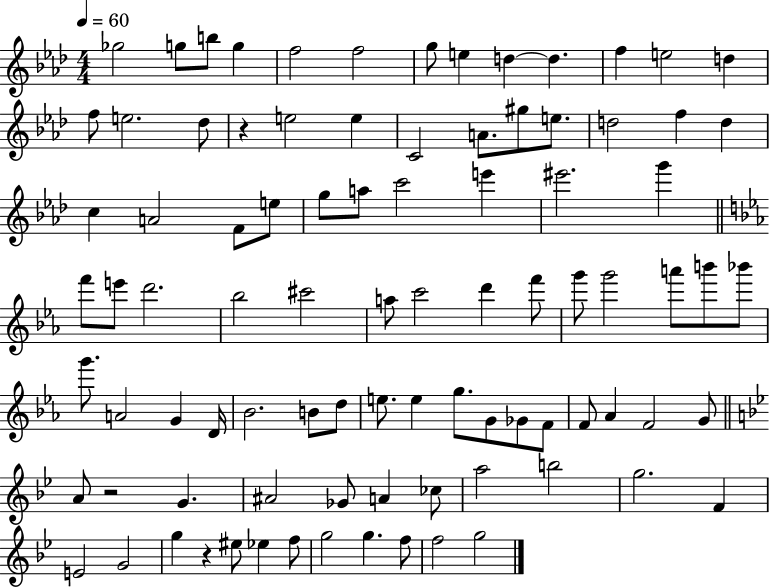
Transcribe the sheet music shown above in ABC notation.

X:1
T:
M:4/4
L:1/8
Q:1/4=60
K:Ab
_g4 =g =b =g2 | f4 f4 | g =e2 =d2- =d3 | f2 =e4 =d2 |
f =e6 d | z2 =e4 =e2 | C4 =A3/2 ^g =e3/2 | =d4 f2 =d2 |
c2 =A4 F =e | g =a c'4 =e'2 | ^e'6 g'2 ||
K:Eb
f' =e' d'6 | b4 ^c'4 | =a c'4 d'2 f' | g' g'4 =a' =b' _b' |
g'3/2 =A4 G2 D/2 | B6 =B d | =e3/2 =e2 g3/2 G _G F | F A2 F4 G ||
K:Bb
A z4 G3 | ^A4 _G =A2 _c | a4 =b4 | g6 F2 |
=E4 G4 | g2 z2 ^e _e2 f | g4 g3 f | f4 g4 |]